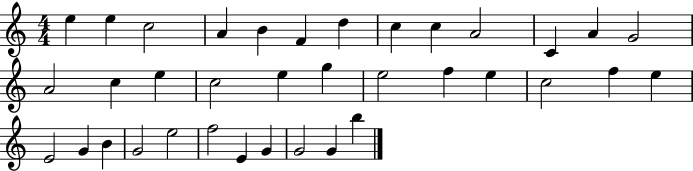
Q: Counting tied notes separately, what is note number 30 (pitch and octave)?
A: E5